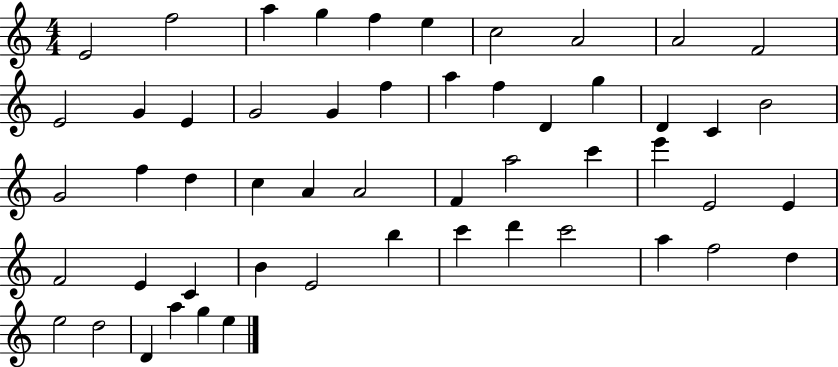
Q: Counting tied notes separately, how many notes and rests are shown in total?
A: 53